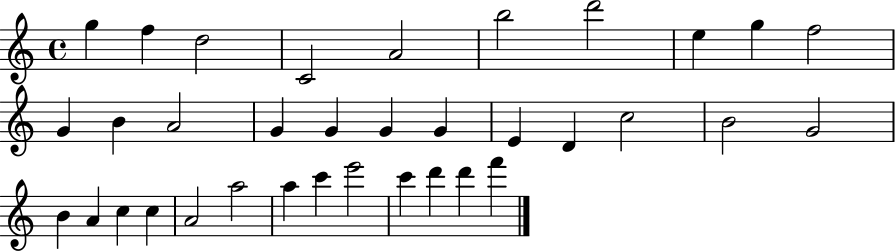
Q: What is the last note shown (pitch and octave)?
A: F6